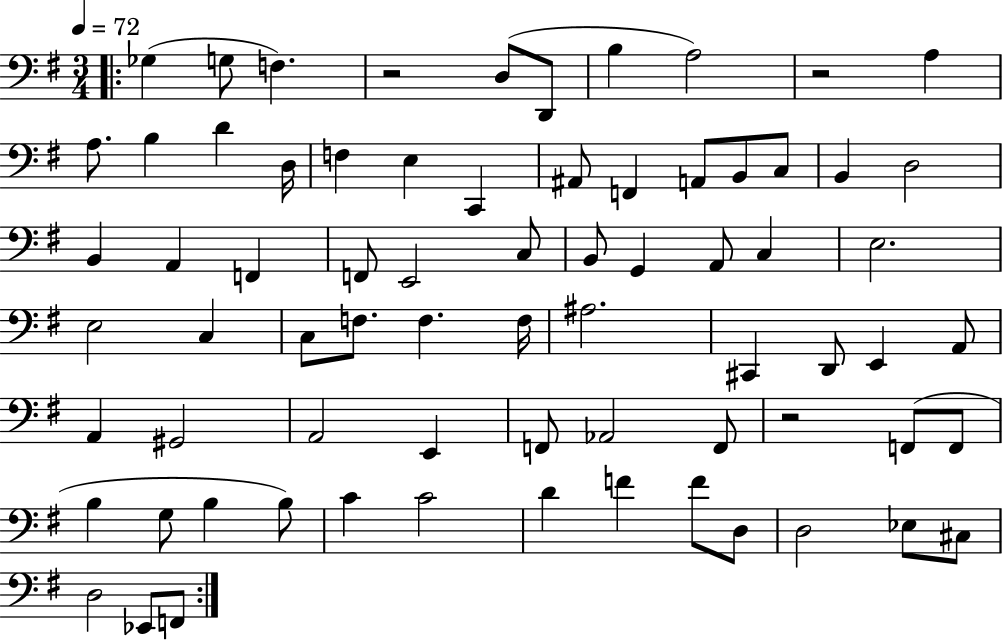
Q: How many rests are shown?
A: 3